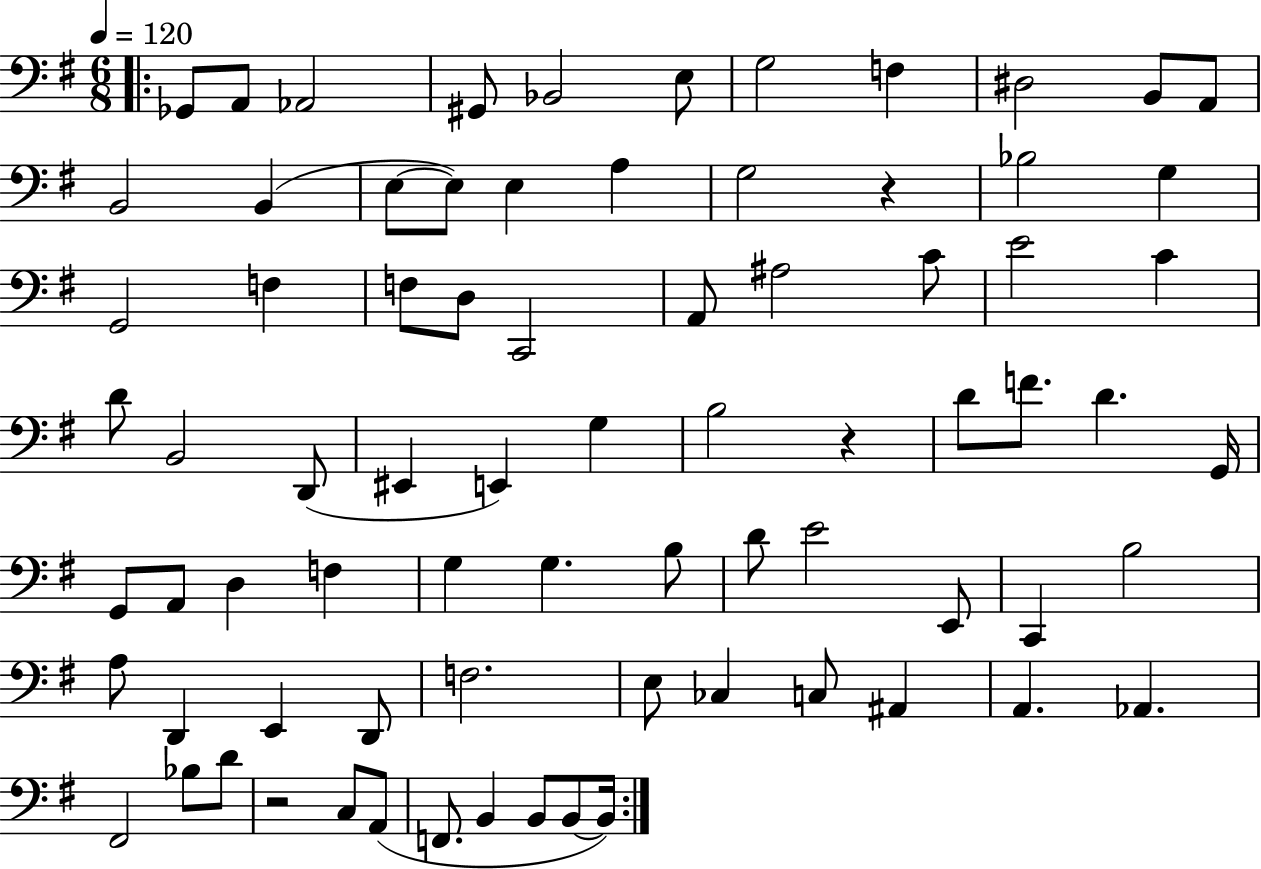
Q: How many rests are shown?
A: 3